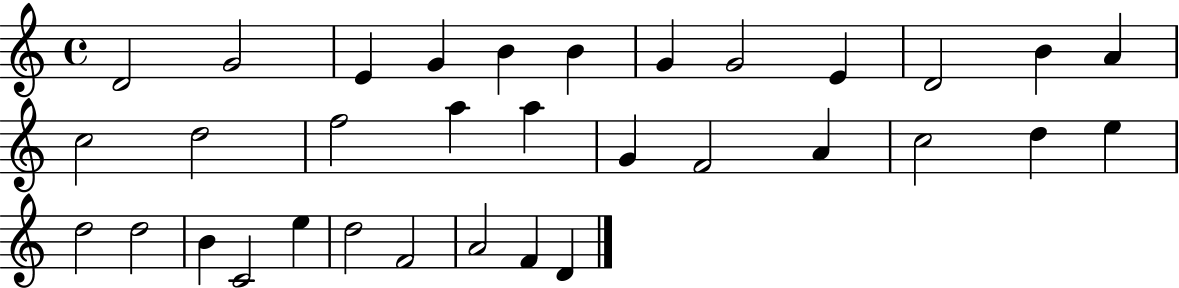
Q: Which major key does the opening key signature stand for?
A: C major